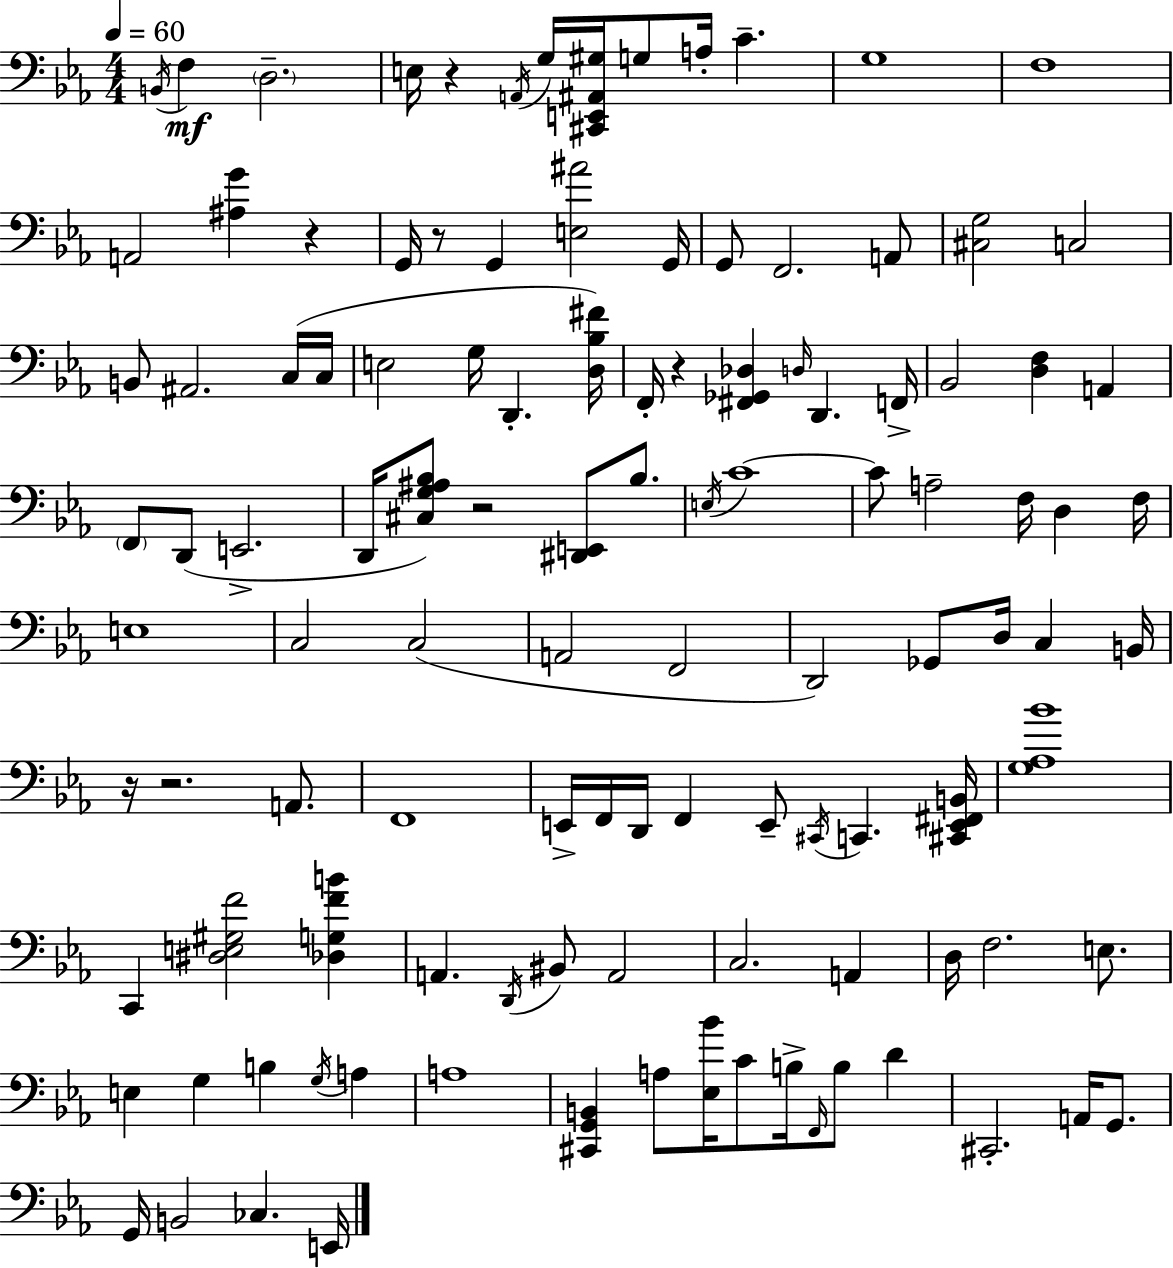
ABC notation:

X:1
T:
M:4/4
L:1/8
Q:1/4=60
K:Eb clef=bass
{/=B,,/2} !mf!F,2 !tenuto!D,6 | =E,/2 z2 {/=A,,/2} G,/2 [^C,,=E,,^A,,^G,]/2 =G, .=A,/2 !tenuto!=C3 | G,8 | F,8 |
=A,,4 [^A,G]2 z2 | G,,/2 z G,,2 [=E,^A]4 G,,/2 | G,, F,,6 =A,, | [^C,G,]4 =C,4 |
=B,, ^A,,6 (C,/2 C,/2 | =E,4 G,/2 .D,,3 [D,B,^F]/2) | .F,,/2 z2 [^F,,_G,,_D,]2 {=D,/2} =D,,3 !accent!=F,,/2 | B,,4 [D,F,]2 =A,,2 |
F,, (D,, !accent!=E,,6 | D,,/2 [^C,G,^A,B,]) z4 [^D,,=E,,] B,3/2 | {/=E,/2} C8- | C !tenuto!=A,4 F,/2 D,2 F,/2 |
=E,8 | C,4 (C,4 | =A,,4 F,,4 | D,,4) _G,, D,/2 C,2 =B,,/2 |
z/2 z6 =A,,3/2 | F,,8 | !accent!=E,,/2 F,,/2 D,,/2 F,,2 !tenuto!=E,, {/^C,,/2} =C,,3 [^C,,=E,,^F,,=B,,]/2 | [G,A,B]8 |
C,,2 [^D,=E,^G,F]4 [_D,=G,F=B]2 | =A,,3 {/D,,/2} ^B,, =A,,4 | C,6 =A,,2 | D,/2 F,6 =E,3/2 |
=E,2 G,2 =B,2 {/G,/2} =A,2 | =A,8 | [^C,,G,,=B,,]2 =A, [E,_B]/2 =C !accent!=B,/2 {F,,/2} =B, D2 | .^C,,6 =A,,/2 G,,3/2 |
G,,/2 =B,,4 _C,3 =E,,/2 |]